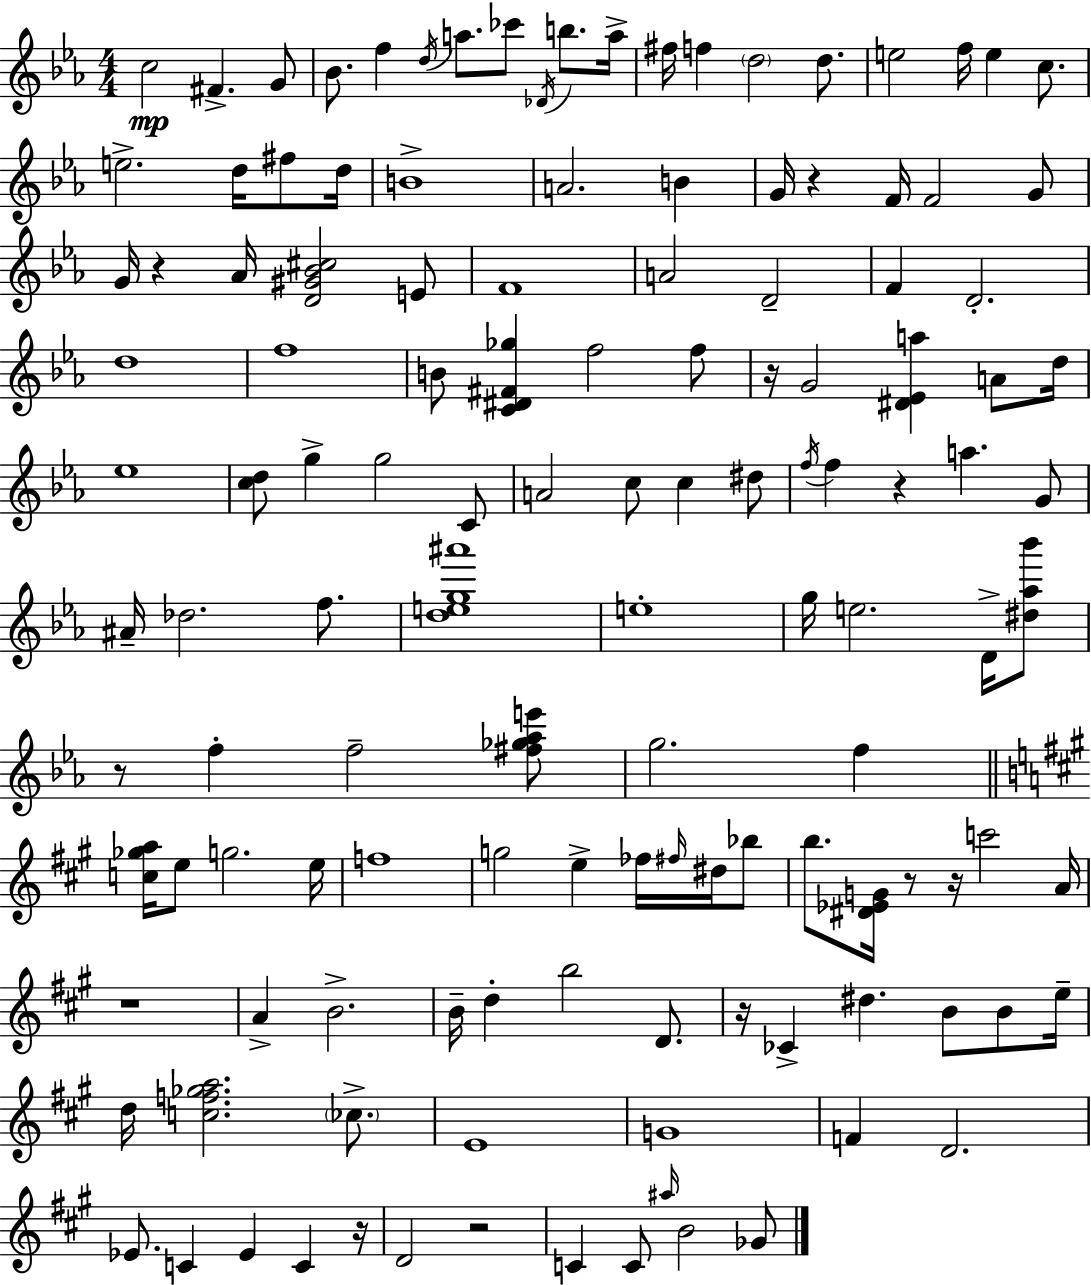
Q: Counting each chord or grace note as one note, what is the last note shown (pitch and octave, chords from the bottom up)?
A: Gb4